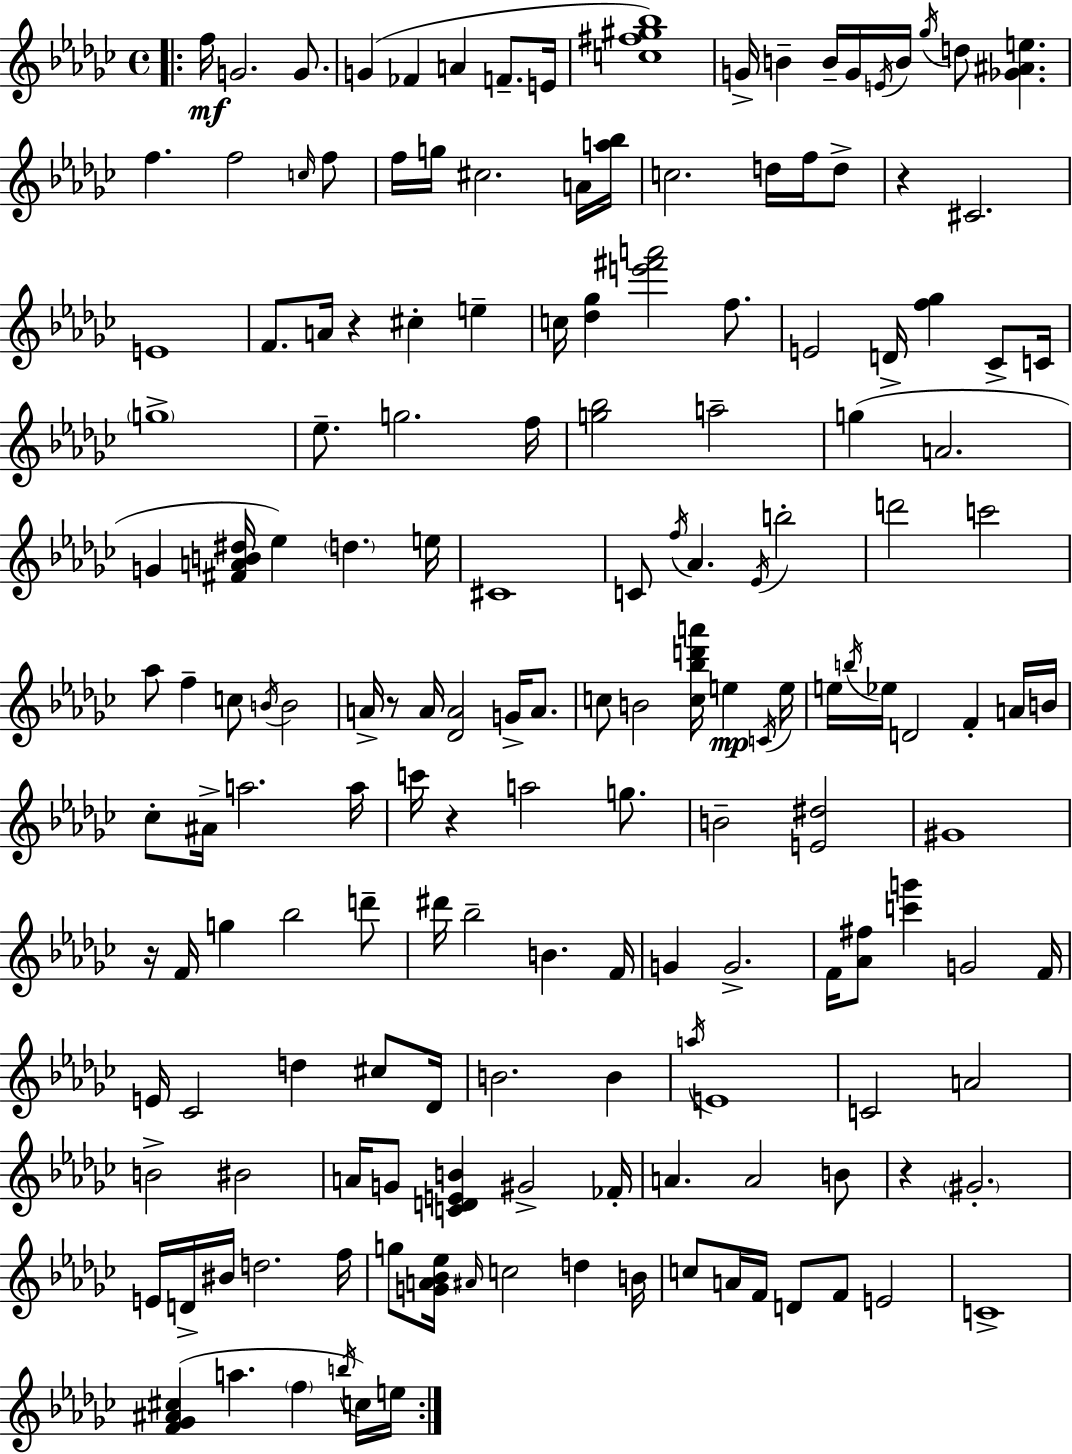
X:1
T:
M:C
L:1/8
K:Ebm
|: !mf!f/2 =G6 =G3/2 | (=G2 _F2 =A2 !tenuto!=F3/2 =E/2 | [=c^f^gb]8) | !accent!=G/2 !tenuto!=B2 !tenuto!=B/2 =G/2 {/=E/2} =B/2 {/_g/2} =d [_G^A=e]3 |
f3 f4 {=c/2} f | f/2 =g/2 ^c6 =A/2 [=ab]/2 | =c6 =d/2 f/2 !accent!=d | z2 ^C6 |
=E8 | F3/2 =A/2 z2 .^c2 !tenuto!=e2 | =c/2 [dg]2 [=e'^f'=a']4 =f3/2 | =E4 !accent!=D/2 [fg]2 !accent!C =C/2 |
!accent!=g8 | !tenuto!e3/2 =g6 f/2 | [=gb]4 !tenuto!=a4 | (=g2 =A6 |
=G2 [^F=A=B^d]/2 e2) =d3 =e/2 | ^C8 | =C {/f/2} A3 {/E/2} .=b4 | =d'4 =c'4 |
a !tenuto!f2 =c {/=B/2} =B4 | !accent!=A/2 z =A/2 [D=A]4 !accent!=G/2 =A3/2 | =c =B4 [=c_b=d'=a']/2 !mp!=e2 {/=C/2} =e/2 | =e/2 {/=b/2} _e/2 =D4 .F2 =A/2 =B/2 |
.c !accent!^A/2 =a6 =a/2 | =c'/2 z2 =a4 =g3/2 | !tenuto!=B4 [=E^d]4 | ^G8 |
z/2 F/2 =g2 b4 !tenuto!=d' | ^d'/2 !tenuto!b4 =B3 F/2 | =G2 !accent!=G6 | F/2 [A^f] [=c'=g']2 =G4 =F/2 |
=E/2 C4 =d2 ^c _D/2 | =B6 =B2 | {/=a/2} =E8 | =C4 =A4 |
!accent!=B4 ^B4 | =A/2 =G [=C=D=E=B]2 !accent!^G4 ._F/2 | =A3 =A4 =B | z2 .^G6 |
=E/2 !accent!=D/2 ^B/2 =d6 f/2 | =g [=G=ABe]/2 {^A/2} =c4 =d2 =B/2 | =c =A/2 F/2 =D F =E4 | !accent!=C8 |
([FG^A^c]2 =a3 f2 {/=b/2} =c/2) =e/2 :|